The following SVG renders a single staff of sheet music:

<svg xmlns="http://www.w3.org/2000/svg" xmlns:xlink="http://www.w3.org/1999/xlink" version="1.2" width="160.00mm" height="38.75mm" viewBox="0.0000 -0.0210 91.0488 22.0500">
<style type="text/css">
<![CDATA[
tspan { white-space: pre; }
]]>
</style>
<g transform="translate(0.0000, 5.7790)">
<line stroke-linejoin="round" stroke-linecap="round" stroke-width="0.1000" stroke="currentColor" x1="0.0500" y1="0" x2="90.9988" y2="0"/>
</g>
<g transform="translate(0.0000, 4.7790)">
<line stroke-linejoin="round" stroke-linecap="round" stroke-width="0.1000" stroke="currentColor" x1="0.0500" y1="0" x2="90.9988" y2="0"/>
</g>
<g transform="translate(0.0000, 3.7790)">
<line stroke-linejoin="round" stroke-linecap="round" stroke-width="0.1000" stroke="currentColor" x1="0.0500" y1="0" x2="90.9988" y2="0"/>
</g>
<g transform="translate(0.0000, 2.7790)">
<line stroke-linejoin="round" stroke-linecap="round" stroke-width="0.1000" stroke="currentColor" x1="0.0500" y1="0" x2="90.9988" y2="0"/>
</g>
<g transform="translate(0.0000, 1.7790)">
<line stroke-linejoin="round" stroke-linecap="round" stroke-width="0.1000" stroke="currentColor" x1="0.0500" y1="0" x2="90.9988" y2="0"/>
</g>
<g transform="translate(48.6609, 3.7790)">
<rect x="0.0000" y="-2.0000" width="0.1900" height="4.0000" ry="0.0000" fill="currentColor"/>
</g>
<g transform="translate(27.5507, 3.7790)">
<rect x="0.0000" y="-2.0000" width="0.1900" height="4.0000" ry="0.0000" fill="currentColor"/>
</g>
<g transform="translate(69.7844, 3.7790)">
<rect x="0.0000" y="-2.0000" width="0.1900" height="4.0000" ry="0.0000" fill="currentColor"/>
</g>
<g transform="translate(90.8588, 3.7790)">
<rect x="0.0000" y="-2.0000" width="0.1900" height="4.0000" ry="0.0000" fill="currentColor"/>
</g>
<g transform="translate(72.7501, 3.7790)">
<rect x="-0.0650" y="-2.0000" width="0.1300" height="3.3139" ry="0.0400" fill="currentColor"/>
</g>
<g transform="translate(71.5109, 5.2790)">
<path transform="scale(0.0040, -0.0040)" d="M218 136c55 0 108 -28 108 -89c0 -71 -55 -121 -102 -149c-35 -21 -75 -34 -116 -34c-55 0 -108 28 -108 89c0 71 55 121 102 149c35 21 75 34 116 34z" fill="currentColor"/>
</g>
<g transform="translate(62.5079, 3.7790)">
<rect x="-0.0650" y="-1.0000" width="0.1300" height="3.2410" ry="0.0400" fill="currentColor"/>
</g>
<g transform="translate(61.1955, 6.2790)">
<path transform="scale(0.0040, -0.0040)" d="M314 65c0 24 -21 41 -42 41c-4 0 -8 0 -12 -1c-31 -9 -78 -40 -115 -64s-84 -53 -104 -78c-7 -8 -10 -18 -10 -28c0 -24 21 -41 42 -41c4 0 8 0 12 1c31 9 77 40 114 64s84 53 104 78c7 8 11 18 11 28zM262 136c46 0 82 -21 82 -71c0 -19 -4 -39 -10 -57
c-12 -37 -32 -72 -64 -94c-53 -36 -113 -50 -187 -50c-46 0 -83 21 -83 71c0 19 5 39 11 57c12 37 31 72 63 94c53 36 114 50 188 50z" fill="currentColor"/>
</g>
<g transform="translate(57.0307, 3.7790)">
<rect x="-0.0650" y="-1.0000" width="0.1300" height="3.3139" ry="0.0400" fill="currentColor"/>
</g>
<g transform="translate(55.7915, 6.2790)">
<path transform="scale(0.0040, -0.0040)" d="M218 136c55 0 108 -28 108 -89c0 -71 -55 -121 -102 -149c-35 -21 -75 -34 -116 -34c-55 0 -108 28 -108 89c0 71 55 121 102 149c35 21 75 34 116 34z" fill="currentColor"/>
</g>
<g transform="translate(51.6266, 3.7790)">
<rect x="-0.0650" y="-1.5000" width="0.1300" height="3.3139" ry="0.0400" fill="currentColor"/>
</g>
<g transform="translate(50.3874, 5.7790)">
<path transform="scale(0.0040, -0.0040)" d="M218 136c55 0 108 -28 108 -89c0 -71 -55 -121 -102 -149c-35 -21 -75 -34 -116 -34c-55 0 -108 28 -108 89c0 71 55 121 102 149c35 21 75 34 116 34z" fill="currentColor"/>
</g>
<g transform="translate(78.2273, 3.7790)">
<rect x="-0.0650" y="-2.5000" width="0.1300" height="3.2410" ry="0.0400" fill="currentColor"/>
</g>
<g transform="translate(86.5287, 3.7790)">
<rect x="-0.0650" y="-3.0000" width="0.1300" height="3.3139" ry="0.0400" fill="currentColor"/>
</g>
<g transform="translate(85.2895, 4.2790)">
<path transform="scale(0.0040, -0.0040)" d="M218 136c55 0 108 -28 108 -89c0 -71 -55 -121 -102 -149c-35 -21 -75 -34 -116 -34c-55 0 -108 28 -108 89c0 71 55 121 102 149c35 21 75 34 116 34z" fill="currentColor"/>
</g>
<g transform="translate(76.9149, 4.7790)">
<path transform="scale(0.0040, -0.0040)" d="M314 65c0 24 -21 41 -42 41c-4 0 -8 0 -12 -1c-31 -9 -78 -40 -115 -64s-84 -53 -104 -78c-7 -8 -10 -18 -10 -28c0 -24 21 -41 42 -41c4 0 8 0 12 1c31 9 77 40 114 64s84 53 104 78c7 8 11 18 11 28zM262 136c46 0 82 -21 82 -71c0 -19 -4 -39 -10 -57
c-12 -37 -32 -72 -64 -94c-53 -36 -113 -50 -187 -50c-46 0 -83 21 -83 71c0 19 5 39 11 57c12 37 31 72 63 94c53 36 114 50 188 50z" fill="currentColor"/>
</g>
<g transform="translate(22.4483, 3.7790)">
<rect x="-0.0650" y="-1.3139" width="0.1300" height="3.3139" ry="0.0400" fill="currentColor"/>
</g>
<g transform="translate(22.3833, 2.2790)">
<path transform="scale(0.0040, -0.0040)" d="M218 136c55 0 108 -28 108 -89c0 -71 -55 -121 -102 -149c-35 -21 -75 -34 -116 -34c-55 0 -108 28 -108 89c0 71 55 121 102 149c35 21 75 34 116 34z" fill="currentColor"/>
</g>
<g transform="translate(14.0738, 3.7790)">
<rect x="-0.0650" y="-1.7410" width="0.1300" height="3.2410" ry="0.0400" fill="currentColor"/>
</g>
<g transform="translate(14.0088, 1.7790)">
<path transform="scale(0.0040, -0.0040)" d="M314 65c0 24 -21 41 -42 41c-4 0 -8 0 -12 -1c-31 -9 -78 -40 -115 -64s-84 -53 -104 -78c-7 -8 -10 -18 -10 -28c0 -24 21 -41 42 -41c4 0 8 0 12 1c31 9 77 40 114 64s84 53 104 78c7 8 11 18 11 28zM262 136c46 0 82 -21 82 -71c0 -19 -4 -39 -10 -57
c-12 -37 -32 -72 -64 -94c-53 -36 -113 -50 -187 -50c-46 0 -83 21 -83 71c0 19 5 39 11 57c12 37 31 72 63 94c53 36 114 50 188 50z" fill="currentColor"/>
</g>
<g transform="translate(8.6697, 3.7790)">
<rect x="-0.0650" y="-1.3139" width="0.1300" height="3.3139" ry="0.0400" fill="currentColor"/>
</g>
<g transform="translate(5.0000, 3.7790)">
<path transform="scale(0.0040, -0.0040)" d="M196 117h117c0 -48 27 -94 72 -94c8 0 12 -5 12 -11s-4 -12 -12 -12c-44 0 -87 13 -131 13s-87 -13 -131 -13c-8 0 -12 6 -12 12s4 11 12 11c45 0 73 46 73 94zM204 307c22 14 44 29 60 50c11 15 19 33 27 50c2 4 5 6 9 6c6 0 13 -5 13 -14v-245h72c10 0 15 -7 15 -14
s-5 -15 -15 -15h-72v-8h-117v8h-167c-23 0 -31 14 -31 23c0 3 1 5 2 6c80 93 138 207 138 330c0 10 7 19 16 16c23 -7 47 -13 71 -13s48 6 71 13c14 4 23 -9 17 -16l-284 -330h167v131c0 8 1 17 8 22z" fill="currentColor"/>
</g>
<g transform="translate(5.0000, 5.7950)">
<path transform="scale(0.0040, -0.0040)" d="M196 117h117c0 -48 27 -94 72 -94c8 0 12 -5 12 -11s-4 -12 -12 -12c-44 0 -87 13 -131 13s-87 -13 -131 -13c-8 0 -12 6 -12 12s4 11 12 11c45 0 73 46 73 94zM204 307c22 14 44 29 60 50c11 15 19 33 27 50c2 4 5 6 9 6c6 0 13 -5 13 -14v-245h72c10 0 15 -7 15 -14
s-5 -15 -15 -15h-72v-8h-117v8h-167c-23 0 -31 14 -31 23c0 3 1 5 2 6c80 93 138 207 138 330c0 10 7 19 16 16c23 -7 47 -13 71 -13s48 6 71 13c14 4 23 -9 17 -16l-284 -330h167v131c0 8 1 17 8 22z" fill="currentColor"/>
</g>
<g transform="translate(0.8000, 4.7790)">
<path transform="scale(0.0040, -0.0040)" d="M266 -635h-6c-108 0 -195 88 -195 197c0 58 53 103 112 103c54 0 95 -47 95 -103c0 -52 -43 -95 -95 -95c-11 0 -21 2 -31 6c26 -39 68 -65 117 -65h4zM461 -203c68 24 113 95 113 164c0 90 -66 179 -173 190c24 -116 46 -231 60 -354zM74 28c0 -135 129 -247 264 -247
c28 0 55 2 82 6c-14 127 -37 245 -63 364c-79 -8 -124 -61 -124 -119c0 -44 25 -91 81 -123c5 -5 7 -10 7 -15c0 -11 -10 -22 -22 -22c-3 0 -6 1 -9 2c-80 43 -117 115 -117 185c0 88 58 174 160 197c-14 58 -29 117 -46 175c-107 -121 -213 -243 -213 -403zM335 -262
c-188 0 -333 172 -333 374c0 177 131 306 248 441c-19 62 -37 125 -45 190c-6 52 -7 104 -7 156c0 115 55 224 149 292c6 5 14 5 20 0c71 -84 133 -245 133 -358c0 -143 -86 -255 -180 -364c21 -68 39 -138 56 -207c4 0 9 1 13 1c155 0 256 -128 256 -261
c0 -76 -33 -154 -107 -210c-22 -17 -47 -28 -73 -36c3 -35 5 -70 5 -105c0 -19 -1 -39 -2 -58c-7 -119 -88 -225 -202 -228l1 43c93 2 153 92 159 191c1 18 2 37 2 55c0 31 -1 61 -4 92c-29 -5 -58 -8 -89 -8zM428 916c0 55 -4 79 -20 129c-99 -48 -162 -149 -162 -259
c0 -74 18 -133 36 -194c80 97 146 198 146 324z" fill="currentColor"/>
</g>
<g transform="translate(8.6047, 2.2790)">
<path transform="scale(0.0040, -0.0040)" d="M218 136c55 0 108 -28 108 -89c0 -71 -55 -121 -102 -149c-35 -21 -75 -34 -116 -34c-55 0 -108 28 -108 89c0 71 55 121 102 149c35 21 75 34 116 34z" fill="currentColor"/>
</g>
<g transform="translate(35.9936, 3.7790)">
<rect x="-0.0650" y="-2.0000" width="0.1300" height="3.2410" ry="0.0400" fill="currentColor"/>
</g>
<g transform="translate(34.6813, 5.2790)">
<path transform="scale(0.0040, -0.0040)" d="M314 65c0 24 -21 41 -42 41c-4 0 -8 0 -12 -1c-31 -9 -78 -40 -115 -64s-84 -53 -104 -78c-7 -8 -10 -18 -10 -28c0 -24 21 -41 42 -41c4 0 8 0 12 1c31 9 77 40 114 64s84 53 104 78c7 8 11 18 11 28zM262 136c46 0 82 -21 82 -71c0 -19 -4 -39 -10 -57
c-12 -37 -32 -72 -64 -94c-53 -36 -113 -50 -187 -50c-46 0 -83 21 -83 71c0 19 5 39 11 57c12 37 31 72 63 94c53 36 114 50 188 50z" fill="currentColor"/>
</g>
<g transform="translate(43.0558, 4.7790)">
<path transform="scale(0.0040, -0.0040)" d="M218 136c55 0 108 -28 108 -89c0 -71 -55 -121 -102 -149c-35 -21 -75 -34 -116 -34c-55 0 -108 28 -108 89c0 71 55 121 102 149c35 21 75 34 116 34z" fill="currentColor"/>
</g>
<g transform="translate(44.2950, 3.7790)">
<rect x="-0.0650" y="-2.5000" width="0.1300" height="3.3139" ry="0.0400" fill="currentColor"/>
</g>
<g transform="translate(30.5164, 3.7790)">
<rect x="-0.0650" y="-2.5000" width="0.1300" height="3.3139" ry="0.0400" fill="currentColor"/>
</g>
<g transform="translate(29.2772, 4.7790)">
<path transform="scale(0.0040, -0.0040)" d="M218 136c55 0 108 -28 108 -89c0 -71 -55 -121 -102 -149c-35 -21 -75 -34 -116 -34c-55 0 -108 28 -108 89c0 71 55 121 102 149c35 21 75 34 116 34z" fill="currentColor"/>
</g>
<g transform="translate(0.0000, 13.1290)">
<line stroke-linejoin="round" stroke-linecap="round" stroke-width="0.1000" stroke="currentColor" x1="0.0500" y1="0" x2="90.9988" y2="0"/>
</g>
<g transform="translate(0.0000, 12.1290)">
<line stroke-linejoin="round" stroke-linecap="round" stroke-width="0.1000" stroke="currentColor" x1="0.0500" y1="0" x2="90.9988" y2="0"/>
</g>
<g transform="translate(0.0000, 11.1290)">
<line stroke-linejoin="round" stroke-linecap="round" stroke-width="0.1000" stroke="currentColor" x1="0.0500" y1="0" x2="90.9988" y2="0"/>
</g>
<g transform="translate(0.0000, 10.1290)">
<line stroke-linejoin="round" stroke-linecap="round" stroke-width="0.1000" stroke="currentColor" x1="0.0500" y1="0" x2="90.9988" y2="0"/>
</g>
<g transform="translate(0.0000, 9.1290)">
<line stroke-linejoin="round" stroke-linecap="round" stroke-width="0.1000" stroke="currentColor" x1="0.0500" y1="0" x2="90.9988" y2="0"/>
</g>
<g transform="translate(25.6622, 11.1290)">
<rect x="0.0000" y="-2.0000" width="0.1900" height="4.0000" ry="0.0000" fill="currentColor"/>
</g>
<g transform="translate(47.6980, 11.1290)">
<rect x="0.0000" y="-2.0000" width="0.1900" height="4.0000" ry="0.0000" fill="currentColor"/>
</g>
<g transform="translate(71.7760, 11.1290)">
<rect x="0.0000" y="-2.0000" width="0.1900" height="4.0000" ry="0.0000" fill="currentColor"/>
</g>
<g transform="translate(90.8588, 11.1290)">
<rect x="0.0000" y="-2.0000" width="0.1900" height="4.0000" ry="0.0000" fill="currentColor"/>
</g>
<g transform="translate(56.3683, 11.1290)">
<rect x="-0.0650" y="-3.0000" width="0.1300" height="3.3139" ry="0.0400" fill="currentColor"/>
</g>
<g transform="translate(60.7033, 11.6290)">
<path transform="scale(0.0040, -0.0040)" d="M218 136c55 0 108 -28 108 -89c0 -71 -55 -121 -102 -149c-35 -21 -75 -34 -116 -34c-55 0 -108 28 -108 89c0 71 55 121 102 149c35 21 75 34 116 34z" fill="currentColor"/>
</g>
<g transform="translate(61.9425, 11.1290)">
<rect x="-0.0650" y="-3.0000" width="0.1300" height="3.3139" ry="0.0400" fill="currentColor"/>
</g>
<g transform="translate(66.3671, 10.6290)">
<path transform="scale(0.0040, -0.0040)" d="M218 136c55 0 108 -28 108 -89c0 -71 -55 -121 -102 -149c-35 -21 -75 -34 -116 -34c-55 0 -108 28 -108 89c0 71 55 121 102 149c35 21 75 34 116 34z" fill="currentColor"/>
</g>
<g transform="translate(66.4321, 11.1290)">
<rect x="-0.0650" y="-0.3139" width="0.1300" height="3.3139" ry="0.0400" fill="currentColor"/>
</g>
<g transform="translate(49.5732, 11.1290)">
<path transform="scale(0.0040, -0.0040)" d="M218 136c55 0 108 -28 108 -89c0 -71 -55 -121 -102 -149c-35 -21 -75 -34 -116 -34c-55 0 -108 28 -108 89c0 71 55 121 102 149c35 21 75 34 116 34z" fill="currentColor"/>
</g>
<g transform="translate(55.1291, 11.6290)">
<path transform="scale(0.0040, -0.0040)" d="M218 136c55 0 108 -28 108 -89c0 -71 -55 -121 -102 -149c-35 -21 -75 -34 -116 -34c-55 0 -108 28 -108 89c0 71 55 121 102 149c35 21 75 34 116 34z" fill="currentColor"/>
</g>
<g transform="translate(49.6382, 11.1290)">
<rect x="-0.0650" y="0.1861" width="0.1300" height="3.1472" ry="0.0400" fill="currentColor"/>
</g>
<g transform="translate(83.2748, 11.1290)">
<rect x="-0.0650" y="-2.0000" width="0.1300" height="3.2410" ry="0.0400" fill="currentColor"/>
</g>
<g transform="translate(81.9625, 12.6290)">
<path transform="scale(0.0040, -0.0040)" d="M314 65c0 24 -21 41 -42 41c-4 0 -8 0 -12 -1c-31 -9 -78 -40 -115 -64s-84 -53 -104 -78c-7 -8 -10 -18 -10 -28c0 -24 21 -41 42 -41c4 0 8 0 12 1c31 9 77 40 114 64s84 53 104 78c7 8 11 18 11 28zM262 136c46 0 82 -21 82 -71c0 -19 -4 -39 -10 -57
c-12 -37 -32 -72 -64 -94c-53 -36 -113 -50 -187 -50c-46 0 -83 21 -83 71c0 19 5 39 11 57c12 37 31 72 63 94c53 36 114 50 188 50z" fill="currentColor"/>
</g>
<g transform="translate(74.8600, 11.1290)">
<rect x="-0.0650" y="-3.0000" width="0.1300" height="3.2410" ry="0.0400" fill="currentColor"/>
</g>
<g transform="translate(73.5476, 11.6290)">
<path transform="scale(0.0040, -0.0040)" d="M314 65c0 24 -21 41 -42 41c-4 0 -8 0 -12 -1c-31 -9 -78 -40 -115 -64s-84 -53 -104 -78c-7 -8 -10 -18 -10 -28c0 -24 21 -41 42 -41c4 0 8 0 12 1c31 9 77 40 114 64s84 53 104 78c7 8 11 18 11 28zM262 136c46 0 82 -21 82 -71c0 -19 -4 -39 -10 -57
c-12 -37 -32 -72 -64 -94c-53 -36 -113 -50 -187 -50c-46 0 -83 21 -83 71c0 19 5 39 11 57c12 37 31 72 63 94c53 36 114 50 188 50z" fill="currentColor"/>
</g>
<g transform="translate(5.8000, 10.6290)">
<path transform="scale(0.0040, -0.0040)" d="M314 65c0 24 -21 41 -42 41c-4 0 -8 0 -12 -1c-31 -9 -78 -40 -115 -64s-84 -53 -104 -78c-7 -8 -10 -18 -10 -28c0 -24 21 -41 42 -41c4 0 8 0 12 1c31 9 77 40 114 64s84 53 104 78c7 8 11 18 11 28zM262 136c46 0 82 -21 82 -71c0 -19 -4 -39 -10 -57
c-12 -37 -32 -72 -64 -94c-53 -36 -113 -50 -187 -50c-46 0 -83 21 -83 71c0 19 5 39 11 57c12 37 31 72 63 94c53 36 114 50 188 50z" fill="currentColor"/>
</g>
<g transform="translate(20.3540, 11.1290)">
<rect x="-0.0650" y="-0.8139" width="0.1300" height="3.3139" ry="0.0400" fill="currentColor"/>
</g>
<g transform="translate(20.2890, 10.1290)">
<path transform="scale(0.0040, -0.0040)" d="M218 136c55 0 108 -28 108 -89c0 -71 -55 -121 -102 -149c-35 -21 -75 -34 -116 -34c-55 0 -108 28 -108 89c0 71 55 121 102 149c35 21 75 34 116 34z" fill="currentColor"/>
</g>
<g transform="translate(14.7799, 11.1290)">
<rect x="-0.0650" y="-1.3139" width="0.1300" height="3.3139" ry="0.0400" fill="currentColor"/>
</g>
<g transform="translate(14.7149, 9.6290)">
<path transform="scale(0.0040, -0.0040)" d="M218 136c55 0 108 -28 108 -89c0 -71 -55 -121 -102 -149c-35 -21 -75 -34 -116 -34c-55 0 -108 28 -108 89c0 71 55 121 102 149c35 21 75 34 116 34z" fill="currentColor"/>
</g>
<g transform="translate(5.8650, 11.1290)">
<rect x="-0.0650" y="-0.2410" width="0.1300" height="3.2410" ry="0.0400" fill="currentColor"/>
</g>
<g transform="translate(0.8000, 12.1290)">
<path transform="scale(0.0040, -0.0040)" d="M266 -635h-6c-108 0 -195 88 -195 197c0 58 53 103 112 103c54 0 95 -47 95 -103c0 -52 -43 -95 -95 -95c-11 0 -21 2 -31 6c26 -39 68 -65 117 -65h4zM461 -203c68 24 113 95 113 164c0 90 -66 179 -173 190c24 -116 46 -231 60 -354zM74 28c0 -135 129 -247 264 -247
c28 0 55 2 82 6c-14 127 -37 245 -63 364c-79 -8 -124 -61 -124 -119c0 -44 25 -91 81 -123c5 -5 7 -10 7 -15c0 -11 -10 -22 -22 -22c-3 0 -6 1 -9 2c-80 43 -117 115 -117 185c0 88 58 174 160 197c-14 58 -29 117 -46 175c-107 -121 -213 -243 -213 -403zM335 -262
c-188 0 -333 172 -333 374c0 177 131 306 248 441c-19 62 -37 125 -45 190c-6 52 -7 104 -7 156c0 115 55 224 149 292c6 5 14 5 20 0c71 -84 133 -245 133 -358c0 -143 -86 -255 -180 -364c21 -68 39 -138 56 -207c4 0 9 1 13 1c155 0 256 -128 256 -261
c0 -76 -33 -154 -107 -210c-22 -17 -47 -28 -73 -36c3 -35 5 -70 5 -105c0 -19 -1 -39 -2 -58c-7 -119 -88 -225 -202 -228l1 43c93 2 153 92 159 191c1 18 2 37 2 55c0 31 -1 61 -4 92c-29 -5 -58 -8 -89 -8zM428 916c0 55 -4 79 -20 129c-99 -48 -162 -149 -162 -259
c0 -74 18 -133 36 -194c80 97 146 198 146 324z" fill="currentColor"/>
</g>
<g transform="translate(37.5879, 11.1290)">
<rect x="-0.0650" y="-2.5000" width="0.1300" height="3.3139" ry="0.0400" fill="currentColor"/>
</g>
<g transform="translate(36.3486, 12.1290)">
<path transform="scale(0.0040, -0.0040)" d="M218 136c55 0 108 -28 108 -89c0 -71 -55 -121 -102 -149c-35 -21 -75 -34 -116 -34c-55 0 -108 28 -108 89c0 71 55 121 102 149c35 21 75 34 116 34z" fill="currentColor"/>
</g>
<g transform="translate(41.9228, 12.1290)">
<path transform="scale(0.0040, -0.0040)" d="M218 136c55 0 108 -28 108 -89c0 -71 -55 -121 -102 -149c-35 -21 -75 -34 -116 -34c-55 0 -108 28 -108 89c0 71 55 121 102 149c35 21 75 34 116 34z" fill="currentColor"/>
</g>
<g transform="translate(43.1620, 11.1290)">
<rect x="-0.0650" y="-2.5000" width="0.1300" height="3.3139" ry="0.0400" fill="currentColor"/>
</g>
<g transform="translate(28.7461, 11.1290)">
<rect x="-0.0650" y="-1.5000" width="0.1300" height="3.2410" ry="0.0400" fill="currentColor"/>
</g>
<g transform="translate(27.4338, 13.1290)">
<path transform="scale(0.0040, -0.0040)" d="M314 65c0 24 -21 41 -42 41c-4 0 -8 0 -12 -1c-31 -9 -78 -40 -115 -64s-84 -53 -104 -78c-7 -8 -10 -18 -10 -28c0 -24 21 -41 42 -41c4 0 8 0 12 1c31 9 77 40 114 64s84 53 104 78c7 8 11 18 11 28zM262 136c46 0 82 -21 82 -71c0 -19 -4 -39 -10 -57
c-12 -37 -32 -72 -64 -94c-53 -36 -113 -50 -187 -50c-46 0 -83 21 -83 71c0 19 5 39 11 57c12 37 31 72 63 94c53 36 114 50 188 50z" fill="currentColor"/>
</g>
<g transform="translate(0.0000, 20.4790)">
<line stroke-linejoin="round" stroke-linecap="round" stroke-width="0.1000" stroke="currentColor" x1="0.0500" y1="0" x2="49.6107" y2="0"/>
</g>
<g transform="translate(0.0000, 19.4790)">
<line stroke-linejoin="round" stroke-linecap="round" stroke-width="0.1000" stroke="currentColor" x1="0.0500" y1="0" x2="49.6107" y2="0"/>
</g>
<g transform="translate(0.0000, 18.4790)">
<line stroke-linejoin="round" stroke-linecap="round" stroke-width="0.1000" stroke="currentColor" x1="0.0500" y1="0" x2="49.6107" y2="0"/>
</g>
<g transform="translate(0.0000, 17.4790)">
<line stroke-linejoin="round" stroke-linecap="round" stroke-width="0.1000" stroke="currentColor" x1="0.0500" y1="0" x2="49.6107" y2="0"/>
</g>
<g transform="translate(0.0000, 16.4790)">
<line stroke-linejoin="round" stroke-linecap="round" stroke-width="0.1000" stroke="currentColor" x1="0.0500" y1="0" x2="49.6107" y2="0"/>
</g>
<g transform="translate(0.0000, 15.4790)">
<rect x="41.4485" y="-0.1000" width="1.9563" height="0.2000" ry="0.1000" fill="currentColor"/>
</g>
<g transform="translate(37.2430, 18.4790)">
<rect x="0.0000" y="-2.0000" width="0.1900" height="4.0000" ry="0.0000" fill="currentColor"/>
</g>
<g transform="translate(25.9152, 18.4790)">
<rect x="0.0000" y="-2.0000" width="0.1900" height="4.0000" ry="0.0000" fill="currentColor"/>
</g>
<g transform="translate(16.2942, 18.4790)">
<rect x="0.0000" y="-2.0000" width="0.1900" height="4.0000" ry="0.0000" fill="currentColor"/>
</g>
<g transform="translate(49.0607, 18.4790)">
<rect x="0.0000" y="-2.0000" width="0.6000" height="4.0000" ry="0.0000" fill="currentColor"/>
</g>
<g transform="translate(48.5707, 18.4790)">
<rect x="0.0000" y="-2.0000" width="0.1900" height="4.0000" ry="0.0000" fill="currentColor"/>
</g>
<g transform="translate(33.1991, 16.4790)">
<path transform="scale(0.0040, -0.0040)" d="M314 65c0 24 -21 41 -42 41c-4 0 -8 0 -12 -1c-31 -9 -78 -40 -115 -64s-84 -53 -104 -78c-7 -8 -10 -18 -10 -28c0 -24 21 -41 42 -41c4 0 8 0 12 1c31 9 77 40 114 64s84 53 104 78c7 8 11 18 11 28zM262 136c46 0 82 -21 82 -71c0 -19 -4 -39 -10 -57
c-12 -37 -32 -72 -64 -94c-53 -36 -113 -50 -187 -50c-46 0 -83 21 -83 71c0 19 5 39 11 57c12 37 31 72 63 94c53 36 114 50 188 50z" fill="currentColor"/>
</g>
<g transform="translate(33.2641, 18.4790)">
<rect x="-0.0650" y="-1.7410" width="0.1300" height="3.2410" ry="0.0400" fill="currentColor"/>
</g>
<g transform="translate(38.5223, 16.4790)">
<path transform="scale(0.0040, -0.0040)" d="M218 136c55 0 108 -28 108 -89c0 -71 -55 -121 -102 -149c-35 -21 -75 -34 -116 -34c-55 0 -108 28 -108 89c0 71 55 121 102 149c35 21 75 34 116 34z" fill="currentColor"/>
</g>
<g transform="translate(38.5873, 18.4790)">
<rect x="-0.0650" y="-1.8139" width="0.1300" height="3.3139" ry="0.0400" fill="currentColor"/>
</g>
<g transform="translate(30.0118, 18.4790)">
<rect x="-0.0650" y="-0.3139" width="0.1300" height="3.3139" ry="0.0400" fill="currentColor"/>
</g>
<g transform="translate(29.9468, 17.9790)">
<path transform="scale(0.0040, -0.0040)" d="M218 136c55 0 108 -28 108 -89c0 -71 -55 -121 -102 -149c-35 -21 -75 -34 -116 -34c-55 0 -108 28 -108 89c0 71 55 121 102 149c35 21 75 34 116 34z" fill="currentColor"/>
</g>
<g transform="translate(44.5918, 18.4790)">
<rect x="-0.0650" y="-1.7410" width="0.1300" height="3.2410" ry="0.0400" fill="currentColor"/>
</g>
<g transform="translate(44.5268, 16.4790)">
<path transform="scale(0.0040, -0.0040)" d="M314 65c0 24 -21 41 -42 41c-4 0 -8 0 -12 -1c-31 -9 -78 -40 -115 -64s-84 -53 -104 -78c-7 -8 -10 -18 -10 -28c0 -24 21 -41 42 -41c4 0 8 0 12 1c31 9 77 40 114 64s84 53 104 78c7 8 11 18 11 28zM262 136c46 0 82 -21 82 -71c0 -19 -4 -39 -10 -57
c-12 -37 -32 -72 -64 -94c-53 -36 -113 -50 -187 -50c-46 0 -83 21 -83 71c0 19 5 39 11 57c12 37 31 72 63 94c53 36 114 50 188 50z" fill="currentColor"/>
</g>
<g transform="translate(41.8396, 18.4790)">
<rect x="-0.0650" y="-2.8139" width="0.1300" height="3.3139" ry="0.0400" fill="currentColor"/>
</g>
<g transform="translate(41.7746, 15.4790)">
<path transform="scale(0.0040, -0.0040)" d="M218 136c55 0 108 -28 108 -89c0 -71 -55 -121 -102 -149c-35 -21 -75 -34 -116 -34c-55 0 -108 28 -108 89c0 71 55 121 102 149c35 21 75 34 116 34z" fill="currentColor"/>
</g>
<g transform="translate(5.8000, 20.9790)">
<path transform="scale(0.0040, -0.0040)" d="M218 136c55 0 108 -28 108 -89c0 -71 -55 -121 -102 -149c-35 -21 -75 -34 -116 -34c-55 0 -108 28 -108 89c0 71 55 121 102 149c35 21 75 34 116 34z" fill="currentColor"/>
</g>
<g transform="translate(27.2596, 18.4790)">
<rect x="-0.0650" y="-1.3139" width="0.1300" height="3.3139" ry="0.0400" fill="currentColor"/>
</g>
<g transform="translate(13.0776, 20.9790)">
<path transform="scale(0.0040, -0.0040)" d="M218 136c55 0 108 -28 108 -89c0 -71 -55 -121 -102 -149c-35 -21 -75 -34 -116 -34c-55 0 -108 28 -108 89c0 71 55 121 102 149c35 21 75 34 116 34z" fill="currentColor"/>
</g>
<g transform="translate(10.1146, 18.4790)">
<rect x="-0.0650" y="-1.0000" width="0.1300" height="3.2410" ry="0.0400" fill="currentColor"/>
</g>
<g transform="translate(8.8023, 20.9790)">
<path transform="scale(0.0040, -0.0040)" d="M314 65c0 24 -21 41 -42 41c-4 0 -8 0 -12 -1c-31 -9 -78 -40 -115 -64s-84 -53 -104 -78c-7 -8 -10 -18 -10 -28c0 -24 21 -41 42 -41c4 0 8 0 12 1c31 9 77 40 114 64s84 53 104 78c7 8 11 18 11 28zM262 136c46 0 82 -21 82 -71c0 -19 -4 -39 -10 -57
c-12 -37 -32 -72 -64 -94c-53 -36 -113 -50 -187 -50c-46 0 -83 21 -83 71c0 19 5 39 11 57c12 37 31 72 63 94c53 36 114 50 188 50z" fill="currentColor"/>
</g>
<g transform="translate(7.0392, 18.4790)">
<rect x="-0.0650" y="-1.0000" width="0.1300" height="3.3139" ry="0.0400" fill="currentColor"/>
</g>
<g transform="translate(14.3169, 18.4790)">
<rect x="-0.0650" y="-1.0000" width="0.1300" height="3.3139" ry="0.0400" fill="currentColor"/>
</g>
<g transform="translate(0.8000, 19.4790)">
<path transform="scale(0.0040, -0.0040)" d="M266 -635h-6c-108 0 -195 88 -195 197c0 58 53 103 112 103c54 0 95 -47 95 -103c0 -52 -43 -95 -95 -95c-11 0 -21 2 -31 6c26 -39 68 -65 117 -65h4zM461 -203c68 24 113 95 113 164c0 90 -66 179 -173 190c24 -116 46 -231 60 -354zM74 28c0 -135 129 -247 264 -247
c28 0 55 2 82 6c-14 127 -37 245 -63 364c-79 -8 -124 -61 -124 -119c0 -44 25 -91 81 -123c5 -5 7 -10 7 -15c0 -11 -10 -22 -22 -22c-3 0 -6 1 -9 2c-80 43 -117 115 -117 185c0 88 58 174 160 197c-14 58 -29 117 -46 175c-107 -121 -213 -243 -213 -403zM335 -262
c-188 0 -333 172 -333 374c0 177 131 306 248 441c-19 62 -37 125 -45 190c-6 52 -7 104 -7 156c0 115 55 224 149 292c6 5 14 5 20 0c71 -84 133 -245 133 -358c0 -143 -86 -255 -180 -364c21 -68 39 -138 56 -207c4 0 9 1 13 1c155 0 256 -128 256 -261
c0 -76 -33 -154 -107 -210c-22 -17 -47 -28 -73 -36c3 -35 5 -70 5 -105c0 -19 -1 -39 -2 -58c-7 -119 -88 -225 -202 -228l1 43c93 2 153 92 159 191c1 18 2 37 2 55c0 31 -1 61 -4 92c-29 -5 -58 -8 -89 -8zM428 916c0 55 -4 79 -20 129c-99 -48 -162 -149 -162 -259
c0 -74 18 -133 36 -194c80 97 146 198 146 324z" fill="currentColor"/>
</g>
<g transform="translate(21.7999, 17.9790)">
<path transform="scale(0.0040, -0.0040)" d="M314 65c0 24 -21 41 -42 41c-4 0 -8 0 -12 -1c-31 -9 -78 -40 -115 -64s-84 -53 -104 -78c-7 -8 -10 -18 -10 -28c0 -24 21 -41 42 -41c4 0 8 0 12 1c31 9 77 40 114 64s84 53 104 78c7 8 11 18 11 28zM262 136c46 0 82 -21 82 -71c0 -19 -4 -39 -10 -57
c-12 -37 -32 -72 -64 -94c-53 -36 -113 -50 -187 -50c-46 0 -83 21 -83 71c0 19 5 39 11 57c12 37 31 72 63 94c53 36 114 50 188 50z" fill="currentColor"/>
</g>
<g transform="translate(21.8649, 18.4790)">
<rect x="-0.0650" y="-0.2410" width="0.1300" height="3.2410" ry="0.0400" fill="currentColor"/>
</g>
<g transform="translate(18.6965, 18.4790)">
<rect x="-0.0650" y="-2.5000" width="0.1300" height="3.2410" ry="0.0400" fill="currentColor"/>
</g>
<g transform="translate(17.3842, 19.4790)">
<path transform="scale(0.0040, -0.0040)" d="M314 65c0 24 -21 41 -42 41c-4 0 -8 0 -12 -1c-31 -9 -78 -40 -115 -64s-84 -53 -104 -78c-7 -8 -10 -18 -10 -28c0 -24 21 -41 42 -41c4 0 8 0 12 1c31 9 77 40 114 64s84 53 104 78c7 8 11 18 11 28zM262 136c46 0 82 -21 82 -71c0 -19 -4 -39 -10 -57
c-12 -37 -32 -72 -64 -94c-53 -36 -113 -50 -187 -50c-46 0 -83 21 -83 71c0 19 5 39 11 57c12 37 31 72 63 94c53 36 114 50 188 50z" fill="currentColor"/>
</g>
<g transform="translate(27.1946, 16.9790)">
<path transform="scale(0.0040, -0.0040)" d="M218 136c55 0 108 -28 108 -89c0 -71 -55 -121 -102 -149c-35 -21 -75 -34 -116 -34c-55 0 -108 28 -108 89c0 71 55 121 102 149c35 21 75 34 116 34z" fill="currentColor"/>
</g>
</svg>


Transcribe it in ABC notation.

X:1
T:
M:4/4
L:1/8
K:C
e2 f4 e2 | G2 F4 G2 | E2 D2 D4 | F2 G4 A2 |
c4 e2 d2 | E4 G2 G2 | B2 A2 A2 c2 | A4 F4 |
D2 D4 D2 | G4 c4 | e2 c2 f4 | f2 a2 f4 |]